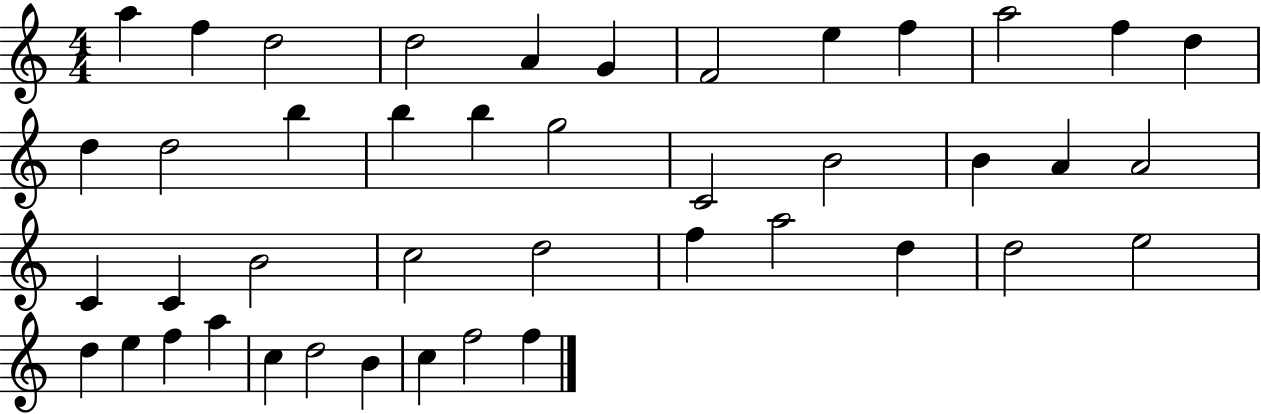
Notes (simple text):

A5/q F5/q D5/h D5/h A4/q G4/q F4/h E5/q F5/q A5/h F5/q D5/q D5/q D5/h B5/q B5/q B5/q G5/h C4/h B4/h B4/q A4/q A4/h C4/q C4/q B4/h C5/h D5/h F5/q A5/h D5/q D5/h E5/h D5/q E5/q F5/q A5/q C5/q D5/h B4/q C5/q F5/h F5/q